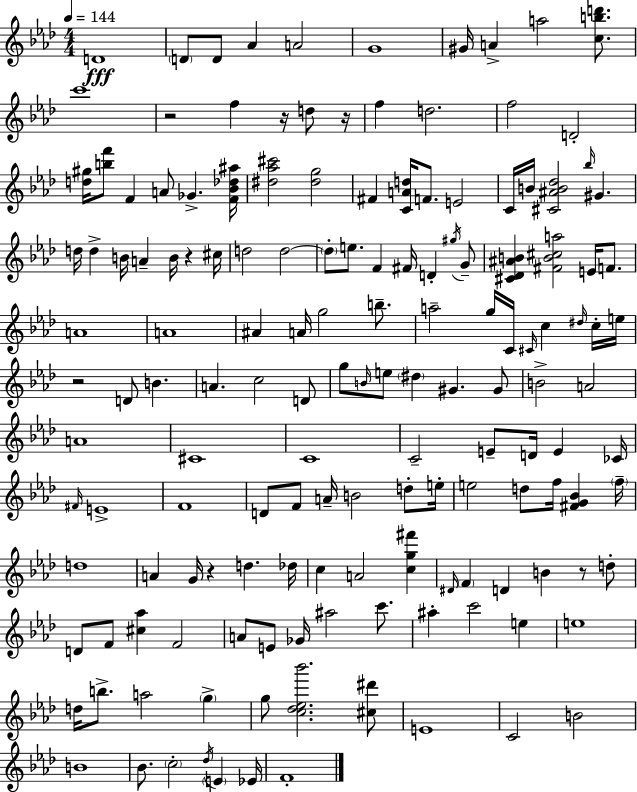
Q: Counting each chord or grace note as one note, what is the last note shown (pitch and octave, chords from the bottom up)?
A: F4